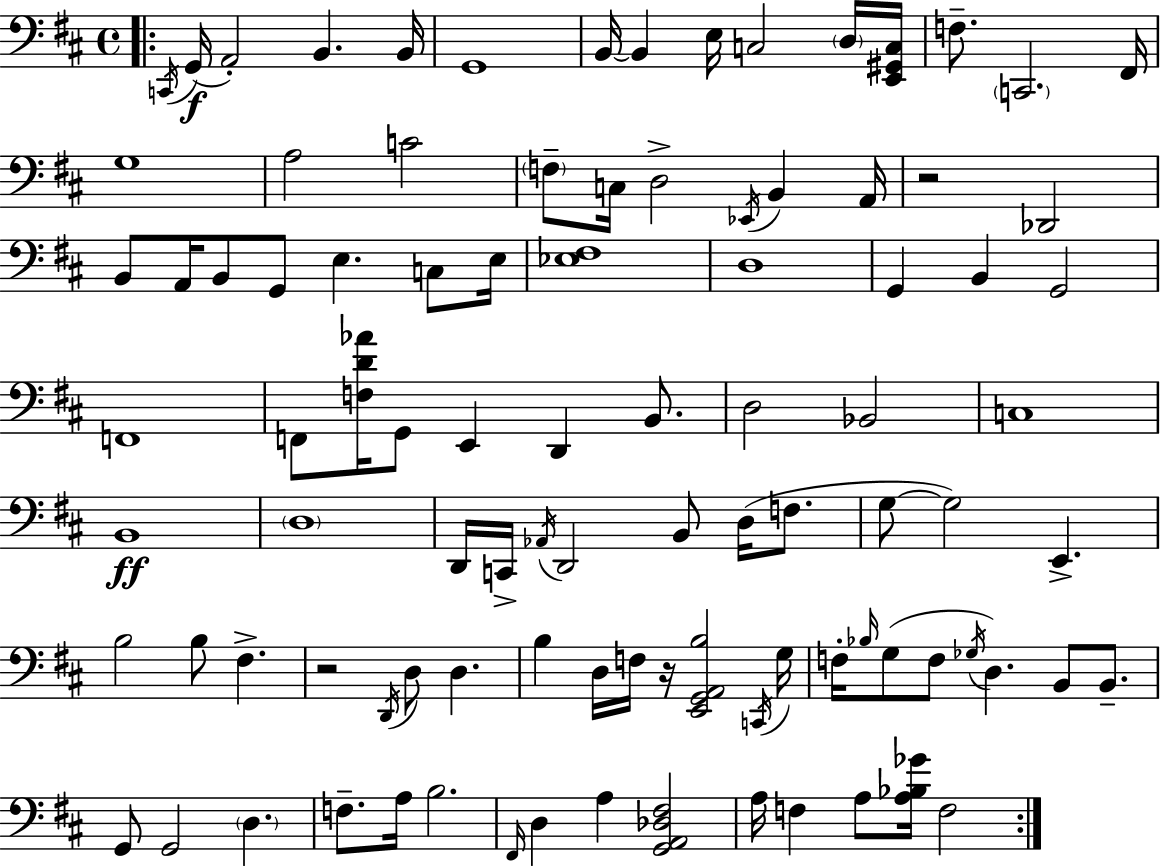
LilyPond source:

{
  \clef bass
  \time 4/4
  \defaultTimeSignature
  \key d \major
  \repeat volta 2 { \bar ".|:" \acciaccatura { c,16 }(\f g,16 a,2-.) b,4. b,16 | g,1 | b,16~ b,4 e16 c2 \parenthesize d16 <e, gis, c>16 | f8.-- \parenthesize c,2. fis,16 | \break g1 | a2 c'2 | \parenthesize f8-- c16 d2-> \acciaccatura { ees,16 } b,4 a,16 | r2 des,2 | \break b,8 a,16 b,8 g,8 e4. c8 e16 | <ees fis>1 | d1 | g,4 b,4 g,2 | \break f,1 | f,8 <f d' aes'>16 g,8 e,4 d,4 b,8. | d2 bes,2 | c1 | \break b,1\ff | \parenthesize d1 | d,16 c,16-> \acciaccatura { aes,16 } d,2 b,8 d16( f8. | g8~ g2) e,4.-> | \break b2 b8 fis4.-> | r2 \acciaccatura { d,16 } d8 d4. | b4 d16 f16 r16 <e, g, a, b>2 \acciaccatura { c,16 } g16 | f16-. \grace { bes16 } g8( f8 \acciaccatura { ges16 }) d4. b,8 b,8.-- | \break g,8 g,2 \parenthesize d4. | f8.-- a16 b2. | \grace { fis,16 } d4 a4 <g, a, des fis>2 | a16 f4 a8 <a bes ges'>16 f2 | \break }
}